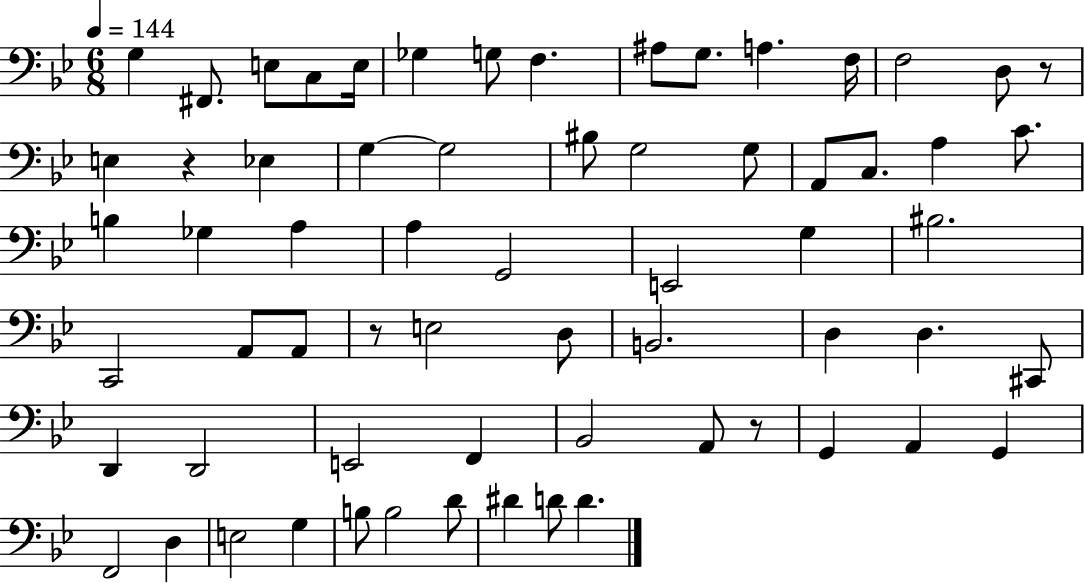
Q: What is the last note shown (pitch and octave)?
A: D4